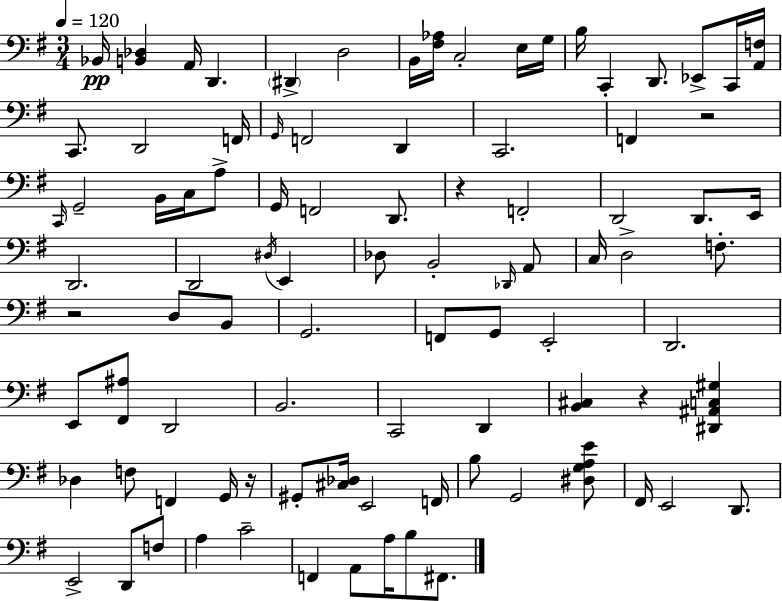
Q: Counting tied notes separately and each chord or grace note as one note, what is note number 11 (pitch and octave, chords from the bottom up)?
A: G3